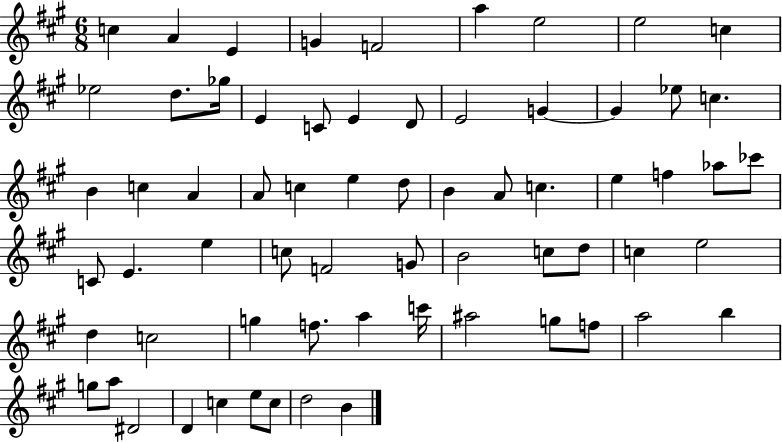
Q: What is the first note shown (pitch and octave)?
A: C5